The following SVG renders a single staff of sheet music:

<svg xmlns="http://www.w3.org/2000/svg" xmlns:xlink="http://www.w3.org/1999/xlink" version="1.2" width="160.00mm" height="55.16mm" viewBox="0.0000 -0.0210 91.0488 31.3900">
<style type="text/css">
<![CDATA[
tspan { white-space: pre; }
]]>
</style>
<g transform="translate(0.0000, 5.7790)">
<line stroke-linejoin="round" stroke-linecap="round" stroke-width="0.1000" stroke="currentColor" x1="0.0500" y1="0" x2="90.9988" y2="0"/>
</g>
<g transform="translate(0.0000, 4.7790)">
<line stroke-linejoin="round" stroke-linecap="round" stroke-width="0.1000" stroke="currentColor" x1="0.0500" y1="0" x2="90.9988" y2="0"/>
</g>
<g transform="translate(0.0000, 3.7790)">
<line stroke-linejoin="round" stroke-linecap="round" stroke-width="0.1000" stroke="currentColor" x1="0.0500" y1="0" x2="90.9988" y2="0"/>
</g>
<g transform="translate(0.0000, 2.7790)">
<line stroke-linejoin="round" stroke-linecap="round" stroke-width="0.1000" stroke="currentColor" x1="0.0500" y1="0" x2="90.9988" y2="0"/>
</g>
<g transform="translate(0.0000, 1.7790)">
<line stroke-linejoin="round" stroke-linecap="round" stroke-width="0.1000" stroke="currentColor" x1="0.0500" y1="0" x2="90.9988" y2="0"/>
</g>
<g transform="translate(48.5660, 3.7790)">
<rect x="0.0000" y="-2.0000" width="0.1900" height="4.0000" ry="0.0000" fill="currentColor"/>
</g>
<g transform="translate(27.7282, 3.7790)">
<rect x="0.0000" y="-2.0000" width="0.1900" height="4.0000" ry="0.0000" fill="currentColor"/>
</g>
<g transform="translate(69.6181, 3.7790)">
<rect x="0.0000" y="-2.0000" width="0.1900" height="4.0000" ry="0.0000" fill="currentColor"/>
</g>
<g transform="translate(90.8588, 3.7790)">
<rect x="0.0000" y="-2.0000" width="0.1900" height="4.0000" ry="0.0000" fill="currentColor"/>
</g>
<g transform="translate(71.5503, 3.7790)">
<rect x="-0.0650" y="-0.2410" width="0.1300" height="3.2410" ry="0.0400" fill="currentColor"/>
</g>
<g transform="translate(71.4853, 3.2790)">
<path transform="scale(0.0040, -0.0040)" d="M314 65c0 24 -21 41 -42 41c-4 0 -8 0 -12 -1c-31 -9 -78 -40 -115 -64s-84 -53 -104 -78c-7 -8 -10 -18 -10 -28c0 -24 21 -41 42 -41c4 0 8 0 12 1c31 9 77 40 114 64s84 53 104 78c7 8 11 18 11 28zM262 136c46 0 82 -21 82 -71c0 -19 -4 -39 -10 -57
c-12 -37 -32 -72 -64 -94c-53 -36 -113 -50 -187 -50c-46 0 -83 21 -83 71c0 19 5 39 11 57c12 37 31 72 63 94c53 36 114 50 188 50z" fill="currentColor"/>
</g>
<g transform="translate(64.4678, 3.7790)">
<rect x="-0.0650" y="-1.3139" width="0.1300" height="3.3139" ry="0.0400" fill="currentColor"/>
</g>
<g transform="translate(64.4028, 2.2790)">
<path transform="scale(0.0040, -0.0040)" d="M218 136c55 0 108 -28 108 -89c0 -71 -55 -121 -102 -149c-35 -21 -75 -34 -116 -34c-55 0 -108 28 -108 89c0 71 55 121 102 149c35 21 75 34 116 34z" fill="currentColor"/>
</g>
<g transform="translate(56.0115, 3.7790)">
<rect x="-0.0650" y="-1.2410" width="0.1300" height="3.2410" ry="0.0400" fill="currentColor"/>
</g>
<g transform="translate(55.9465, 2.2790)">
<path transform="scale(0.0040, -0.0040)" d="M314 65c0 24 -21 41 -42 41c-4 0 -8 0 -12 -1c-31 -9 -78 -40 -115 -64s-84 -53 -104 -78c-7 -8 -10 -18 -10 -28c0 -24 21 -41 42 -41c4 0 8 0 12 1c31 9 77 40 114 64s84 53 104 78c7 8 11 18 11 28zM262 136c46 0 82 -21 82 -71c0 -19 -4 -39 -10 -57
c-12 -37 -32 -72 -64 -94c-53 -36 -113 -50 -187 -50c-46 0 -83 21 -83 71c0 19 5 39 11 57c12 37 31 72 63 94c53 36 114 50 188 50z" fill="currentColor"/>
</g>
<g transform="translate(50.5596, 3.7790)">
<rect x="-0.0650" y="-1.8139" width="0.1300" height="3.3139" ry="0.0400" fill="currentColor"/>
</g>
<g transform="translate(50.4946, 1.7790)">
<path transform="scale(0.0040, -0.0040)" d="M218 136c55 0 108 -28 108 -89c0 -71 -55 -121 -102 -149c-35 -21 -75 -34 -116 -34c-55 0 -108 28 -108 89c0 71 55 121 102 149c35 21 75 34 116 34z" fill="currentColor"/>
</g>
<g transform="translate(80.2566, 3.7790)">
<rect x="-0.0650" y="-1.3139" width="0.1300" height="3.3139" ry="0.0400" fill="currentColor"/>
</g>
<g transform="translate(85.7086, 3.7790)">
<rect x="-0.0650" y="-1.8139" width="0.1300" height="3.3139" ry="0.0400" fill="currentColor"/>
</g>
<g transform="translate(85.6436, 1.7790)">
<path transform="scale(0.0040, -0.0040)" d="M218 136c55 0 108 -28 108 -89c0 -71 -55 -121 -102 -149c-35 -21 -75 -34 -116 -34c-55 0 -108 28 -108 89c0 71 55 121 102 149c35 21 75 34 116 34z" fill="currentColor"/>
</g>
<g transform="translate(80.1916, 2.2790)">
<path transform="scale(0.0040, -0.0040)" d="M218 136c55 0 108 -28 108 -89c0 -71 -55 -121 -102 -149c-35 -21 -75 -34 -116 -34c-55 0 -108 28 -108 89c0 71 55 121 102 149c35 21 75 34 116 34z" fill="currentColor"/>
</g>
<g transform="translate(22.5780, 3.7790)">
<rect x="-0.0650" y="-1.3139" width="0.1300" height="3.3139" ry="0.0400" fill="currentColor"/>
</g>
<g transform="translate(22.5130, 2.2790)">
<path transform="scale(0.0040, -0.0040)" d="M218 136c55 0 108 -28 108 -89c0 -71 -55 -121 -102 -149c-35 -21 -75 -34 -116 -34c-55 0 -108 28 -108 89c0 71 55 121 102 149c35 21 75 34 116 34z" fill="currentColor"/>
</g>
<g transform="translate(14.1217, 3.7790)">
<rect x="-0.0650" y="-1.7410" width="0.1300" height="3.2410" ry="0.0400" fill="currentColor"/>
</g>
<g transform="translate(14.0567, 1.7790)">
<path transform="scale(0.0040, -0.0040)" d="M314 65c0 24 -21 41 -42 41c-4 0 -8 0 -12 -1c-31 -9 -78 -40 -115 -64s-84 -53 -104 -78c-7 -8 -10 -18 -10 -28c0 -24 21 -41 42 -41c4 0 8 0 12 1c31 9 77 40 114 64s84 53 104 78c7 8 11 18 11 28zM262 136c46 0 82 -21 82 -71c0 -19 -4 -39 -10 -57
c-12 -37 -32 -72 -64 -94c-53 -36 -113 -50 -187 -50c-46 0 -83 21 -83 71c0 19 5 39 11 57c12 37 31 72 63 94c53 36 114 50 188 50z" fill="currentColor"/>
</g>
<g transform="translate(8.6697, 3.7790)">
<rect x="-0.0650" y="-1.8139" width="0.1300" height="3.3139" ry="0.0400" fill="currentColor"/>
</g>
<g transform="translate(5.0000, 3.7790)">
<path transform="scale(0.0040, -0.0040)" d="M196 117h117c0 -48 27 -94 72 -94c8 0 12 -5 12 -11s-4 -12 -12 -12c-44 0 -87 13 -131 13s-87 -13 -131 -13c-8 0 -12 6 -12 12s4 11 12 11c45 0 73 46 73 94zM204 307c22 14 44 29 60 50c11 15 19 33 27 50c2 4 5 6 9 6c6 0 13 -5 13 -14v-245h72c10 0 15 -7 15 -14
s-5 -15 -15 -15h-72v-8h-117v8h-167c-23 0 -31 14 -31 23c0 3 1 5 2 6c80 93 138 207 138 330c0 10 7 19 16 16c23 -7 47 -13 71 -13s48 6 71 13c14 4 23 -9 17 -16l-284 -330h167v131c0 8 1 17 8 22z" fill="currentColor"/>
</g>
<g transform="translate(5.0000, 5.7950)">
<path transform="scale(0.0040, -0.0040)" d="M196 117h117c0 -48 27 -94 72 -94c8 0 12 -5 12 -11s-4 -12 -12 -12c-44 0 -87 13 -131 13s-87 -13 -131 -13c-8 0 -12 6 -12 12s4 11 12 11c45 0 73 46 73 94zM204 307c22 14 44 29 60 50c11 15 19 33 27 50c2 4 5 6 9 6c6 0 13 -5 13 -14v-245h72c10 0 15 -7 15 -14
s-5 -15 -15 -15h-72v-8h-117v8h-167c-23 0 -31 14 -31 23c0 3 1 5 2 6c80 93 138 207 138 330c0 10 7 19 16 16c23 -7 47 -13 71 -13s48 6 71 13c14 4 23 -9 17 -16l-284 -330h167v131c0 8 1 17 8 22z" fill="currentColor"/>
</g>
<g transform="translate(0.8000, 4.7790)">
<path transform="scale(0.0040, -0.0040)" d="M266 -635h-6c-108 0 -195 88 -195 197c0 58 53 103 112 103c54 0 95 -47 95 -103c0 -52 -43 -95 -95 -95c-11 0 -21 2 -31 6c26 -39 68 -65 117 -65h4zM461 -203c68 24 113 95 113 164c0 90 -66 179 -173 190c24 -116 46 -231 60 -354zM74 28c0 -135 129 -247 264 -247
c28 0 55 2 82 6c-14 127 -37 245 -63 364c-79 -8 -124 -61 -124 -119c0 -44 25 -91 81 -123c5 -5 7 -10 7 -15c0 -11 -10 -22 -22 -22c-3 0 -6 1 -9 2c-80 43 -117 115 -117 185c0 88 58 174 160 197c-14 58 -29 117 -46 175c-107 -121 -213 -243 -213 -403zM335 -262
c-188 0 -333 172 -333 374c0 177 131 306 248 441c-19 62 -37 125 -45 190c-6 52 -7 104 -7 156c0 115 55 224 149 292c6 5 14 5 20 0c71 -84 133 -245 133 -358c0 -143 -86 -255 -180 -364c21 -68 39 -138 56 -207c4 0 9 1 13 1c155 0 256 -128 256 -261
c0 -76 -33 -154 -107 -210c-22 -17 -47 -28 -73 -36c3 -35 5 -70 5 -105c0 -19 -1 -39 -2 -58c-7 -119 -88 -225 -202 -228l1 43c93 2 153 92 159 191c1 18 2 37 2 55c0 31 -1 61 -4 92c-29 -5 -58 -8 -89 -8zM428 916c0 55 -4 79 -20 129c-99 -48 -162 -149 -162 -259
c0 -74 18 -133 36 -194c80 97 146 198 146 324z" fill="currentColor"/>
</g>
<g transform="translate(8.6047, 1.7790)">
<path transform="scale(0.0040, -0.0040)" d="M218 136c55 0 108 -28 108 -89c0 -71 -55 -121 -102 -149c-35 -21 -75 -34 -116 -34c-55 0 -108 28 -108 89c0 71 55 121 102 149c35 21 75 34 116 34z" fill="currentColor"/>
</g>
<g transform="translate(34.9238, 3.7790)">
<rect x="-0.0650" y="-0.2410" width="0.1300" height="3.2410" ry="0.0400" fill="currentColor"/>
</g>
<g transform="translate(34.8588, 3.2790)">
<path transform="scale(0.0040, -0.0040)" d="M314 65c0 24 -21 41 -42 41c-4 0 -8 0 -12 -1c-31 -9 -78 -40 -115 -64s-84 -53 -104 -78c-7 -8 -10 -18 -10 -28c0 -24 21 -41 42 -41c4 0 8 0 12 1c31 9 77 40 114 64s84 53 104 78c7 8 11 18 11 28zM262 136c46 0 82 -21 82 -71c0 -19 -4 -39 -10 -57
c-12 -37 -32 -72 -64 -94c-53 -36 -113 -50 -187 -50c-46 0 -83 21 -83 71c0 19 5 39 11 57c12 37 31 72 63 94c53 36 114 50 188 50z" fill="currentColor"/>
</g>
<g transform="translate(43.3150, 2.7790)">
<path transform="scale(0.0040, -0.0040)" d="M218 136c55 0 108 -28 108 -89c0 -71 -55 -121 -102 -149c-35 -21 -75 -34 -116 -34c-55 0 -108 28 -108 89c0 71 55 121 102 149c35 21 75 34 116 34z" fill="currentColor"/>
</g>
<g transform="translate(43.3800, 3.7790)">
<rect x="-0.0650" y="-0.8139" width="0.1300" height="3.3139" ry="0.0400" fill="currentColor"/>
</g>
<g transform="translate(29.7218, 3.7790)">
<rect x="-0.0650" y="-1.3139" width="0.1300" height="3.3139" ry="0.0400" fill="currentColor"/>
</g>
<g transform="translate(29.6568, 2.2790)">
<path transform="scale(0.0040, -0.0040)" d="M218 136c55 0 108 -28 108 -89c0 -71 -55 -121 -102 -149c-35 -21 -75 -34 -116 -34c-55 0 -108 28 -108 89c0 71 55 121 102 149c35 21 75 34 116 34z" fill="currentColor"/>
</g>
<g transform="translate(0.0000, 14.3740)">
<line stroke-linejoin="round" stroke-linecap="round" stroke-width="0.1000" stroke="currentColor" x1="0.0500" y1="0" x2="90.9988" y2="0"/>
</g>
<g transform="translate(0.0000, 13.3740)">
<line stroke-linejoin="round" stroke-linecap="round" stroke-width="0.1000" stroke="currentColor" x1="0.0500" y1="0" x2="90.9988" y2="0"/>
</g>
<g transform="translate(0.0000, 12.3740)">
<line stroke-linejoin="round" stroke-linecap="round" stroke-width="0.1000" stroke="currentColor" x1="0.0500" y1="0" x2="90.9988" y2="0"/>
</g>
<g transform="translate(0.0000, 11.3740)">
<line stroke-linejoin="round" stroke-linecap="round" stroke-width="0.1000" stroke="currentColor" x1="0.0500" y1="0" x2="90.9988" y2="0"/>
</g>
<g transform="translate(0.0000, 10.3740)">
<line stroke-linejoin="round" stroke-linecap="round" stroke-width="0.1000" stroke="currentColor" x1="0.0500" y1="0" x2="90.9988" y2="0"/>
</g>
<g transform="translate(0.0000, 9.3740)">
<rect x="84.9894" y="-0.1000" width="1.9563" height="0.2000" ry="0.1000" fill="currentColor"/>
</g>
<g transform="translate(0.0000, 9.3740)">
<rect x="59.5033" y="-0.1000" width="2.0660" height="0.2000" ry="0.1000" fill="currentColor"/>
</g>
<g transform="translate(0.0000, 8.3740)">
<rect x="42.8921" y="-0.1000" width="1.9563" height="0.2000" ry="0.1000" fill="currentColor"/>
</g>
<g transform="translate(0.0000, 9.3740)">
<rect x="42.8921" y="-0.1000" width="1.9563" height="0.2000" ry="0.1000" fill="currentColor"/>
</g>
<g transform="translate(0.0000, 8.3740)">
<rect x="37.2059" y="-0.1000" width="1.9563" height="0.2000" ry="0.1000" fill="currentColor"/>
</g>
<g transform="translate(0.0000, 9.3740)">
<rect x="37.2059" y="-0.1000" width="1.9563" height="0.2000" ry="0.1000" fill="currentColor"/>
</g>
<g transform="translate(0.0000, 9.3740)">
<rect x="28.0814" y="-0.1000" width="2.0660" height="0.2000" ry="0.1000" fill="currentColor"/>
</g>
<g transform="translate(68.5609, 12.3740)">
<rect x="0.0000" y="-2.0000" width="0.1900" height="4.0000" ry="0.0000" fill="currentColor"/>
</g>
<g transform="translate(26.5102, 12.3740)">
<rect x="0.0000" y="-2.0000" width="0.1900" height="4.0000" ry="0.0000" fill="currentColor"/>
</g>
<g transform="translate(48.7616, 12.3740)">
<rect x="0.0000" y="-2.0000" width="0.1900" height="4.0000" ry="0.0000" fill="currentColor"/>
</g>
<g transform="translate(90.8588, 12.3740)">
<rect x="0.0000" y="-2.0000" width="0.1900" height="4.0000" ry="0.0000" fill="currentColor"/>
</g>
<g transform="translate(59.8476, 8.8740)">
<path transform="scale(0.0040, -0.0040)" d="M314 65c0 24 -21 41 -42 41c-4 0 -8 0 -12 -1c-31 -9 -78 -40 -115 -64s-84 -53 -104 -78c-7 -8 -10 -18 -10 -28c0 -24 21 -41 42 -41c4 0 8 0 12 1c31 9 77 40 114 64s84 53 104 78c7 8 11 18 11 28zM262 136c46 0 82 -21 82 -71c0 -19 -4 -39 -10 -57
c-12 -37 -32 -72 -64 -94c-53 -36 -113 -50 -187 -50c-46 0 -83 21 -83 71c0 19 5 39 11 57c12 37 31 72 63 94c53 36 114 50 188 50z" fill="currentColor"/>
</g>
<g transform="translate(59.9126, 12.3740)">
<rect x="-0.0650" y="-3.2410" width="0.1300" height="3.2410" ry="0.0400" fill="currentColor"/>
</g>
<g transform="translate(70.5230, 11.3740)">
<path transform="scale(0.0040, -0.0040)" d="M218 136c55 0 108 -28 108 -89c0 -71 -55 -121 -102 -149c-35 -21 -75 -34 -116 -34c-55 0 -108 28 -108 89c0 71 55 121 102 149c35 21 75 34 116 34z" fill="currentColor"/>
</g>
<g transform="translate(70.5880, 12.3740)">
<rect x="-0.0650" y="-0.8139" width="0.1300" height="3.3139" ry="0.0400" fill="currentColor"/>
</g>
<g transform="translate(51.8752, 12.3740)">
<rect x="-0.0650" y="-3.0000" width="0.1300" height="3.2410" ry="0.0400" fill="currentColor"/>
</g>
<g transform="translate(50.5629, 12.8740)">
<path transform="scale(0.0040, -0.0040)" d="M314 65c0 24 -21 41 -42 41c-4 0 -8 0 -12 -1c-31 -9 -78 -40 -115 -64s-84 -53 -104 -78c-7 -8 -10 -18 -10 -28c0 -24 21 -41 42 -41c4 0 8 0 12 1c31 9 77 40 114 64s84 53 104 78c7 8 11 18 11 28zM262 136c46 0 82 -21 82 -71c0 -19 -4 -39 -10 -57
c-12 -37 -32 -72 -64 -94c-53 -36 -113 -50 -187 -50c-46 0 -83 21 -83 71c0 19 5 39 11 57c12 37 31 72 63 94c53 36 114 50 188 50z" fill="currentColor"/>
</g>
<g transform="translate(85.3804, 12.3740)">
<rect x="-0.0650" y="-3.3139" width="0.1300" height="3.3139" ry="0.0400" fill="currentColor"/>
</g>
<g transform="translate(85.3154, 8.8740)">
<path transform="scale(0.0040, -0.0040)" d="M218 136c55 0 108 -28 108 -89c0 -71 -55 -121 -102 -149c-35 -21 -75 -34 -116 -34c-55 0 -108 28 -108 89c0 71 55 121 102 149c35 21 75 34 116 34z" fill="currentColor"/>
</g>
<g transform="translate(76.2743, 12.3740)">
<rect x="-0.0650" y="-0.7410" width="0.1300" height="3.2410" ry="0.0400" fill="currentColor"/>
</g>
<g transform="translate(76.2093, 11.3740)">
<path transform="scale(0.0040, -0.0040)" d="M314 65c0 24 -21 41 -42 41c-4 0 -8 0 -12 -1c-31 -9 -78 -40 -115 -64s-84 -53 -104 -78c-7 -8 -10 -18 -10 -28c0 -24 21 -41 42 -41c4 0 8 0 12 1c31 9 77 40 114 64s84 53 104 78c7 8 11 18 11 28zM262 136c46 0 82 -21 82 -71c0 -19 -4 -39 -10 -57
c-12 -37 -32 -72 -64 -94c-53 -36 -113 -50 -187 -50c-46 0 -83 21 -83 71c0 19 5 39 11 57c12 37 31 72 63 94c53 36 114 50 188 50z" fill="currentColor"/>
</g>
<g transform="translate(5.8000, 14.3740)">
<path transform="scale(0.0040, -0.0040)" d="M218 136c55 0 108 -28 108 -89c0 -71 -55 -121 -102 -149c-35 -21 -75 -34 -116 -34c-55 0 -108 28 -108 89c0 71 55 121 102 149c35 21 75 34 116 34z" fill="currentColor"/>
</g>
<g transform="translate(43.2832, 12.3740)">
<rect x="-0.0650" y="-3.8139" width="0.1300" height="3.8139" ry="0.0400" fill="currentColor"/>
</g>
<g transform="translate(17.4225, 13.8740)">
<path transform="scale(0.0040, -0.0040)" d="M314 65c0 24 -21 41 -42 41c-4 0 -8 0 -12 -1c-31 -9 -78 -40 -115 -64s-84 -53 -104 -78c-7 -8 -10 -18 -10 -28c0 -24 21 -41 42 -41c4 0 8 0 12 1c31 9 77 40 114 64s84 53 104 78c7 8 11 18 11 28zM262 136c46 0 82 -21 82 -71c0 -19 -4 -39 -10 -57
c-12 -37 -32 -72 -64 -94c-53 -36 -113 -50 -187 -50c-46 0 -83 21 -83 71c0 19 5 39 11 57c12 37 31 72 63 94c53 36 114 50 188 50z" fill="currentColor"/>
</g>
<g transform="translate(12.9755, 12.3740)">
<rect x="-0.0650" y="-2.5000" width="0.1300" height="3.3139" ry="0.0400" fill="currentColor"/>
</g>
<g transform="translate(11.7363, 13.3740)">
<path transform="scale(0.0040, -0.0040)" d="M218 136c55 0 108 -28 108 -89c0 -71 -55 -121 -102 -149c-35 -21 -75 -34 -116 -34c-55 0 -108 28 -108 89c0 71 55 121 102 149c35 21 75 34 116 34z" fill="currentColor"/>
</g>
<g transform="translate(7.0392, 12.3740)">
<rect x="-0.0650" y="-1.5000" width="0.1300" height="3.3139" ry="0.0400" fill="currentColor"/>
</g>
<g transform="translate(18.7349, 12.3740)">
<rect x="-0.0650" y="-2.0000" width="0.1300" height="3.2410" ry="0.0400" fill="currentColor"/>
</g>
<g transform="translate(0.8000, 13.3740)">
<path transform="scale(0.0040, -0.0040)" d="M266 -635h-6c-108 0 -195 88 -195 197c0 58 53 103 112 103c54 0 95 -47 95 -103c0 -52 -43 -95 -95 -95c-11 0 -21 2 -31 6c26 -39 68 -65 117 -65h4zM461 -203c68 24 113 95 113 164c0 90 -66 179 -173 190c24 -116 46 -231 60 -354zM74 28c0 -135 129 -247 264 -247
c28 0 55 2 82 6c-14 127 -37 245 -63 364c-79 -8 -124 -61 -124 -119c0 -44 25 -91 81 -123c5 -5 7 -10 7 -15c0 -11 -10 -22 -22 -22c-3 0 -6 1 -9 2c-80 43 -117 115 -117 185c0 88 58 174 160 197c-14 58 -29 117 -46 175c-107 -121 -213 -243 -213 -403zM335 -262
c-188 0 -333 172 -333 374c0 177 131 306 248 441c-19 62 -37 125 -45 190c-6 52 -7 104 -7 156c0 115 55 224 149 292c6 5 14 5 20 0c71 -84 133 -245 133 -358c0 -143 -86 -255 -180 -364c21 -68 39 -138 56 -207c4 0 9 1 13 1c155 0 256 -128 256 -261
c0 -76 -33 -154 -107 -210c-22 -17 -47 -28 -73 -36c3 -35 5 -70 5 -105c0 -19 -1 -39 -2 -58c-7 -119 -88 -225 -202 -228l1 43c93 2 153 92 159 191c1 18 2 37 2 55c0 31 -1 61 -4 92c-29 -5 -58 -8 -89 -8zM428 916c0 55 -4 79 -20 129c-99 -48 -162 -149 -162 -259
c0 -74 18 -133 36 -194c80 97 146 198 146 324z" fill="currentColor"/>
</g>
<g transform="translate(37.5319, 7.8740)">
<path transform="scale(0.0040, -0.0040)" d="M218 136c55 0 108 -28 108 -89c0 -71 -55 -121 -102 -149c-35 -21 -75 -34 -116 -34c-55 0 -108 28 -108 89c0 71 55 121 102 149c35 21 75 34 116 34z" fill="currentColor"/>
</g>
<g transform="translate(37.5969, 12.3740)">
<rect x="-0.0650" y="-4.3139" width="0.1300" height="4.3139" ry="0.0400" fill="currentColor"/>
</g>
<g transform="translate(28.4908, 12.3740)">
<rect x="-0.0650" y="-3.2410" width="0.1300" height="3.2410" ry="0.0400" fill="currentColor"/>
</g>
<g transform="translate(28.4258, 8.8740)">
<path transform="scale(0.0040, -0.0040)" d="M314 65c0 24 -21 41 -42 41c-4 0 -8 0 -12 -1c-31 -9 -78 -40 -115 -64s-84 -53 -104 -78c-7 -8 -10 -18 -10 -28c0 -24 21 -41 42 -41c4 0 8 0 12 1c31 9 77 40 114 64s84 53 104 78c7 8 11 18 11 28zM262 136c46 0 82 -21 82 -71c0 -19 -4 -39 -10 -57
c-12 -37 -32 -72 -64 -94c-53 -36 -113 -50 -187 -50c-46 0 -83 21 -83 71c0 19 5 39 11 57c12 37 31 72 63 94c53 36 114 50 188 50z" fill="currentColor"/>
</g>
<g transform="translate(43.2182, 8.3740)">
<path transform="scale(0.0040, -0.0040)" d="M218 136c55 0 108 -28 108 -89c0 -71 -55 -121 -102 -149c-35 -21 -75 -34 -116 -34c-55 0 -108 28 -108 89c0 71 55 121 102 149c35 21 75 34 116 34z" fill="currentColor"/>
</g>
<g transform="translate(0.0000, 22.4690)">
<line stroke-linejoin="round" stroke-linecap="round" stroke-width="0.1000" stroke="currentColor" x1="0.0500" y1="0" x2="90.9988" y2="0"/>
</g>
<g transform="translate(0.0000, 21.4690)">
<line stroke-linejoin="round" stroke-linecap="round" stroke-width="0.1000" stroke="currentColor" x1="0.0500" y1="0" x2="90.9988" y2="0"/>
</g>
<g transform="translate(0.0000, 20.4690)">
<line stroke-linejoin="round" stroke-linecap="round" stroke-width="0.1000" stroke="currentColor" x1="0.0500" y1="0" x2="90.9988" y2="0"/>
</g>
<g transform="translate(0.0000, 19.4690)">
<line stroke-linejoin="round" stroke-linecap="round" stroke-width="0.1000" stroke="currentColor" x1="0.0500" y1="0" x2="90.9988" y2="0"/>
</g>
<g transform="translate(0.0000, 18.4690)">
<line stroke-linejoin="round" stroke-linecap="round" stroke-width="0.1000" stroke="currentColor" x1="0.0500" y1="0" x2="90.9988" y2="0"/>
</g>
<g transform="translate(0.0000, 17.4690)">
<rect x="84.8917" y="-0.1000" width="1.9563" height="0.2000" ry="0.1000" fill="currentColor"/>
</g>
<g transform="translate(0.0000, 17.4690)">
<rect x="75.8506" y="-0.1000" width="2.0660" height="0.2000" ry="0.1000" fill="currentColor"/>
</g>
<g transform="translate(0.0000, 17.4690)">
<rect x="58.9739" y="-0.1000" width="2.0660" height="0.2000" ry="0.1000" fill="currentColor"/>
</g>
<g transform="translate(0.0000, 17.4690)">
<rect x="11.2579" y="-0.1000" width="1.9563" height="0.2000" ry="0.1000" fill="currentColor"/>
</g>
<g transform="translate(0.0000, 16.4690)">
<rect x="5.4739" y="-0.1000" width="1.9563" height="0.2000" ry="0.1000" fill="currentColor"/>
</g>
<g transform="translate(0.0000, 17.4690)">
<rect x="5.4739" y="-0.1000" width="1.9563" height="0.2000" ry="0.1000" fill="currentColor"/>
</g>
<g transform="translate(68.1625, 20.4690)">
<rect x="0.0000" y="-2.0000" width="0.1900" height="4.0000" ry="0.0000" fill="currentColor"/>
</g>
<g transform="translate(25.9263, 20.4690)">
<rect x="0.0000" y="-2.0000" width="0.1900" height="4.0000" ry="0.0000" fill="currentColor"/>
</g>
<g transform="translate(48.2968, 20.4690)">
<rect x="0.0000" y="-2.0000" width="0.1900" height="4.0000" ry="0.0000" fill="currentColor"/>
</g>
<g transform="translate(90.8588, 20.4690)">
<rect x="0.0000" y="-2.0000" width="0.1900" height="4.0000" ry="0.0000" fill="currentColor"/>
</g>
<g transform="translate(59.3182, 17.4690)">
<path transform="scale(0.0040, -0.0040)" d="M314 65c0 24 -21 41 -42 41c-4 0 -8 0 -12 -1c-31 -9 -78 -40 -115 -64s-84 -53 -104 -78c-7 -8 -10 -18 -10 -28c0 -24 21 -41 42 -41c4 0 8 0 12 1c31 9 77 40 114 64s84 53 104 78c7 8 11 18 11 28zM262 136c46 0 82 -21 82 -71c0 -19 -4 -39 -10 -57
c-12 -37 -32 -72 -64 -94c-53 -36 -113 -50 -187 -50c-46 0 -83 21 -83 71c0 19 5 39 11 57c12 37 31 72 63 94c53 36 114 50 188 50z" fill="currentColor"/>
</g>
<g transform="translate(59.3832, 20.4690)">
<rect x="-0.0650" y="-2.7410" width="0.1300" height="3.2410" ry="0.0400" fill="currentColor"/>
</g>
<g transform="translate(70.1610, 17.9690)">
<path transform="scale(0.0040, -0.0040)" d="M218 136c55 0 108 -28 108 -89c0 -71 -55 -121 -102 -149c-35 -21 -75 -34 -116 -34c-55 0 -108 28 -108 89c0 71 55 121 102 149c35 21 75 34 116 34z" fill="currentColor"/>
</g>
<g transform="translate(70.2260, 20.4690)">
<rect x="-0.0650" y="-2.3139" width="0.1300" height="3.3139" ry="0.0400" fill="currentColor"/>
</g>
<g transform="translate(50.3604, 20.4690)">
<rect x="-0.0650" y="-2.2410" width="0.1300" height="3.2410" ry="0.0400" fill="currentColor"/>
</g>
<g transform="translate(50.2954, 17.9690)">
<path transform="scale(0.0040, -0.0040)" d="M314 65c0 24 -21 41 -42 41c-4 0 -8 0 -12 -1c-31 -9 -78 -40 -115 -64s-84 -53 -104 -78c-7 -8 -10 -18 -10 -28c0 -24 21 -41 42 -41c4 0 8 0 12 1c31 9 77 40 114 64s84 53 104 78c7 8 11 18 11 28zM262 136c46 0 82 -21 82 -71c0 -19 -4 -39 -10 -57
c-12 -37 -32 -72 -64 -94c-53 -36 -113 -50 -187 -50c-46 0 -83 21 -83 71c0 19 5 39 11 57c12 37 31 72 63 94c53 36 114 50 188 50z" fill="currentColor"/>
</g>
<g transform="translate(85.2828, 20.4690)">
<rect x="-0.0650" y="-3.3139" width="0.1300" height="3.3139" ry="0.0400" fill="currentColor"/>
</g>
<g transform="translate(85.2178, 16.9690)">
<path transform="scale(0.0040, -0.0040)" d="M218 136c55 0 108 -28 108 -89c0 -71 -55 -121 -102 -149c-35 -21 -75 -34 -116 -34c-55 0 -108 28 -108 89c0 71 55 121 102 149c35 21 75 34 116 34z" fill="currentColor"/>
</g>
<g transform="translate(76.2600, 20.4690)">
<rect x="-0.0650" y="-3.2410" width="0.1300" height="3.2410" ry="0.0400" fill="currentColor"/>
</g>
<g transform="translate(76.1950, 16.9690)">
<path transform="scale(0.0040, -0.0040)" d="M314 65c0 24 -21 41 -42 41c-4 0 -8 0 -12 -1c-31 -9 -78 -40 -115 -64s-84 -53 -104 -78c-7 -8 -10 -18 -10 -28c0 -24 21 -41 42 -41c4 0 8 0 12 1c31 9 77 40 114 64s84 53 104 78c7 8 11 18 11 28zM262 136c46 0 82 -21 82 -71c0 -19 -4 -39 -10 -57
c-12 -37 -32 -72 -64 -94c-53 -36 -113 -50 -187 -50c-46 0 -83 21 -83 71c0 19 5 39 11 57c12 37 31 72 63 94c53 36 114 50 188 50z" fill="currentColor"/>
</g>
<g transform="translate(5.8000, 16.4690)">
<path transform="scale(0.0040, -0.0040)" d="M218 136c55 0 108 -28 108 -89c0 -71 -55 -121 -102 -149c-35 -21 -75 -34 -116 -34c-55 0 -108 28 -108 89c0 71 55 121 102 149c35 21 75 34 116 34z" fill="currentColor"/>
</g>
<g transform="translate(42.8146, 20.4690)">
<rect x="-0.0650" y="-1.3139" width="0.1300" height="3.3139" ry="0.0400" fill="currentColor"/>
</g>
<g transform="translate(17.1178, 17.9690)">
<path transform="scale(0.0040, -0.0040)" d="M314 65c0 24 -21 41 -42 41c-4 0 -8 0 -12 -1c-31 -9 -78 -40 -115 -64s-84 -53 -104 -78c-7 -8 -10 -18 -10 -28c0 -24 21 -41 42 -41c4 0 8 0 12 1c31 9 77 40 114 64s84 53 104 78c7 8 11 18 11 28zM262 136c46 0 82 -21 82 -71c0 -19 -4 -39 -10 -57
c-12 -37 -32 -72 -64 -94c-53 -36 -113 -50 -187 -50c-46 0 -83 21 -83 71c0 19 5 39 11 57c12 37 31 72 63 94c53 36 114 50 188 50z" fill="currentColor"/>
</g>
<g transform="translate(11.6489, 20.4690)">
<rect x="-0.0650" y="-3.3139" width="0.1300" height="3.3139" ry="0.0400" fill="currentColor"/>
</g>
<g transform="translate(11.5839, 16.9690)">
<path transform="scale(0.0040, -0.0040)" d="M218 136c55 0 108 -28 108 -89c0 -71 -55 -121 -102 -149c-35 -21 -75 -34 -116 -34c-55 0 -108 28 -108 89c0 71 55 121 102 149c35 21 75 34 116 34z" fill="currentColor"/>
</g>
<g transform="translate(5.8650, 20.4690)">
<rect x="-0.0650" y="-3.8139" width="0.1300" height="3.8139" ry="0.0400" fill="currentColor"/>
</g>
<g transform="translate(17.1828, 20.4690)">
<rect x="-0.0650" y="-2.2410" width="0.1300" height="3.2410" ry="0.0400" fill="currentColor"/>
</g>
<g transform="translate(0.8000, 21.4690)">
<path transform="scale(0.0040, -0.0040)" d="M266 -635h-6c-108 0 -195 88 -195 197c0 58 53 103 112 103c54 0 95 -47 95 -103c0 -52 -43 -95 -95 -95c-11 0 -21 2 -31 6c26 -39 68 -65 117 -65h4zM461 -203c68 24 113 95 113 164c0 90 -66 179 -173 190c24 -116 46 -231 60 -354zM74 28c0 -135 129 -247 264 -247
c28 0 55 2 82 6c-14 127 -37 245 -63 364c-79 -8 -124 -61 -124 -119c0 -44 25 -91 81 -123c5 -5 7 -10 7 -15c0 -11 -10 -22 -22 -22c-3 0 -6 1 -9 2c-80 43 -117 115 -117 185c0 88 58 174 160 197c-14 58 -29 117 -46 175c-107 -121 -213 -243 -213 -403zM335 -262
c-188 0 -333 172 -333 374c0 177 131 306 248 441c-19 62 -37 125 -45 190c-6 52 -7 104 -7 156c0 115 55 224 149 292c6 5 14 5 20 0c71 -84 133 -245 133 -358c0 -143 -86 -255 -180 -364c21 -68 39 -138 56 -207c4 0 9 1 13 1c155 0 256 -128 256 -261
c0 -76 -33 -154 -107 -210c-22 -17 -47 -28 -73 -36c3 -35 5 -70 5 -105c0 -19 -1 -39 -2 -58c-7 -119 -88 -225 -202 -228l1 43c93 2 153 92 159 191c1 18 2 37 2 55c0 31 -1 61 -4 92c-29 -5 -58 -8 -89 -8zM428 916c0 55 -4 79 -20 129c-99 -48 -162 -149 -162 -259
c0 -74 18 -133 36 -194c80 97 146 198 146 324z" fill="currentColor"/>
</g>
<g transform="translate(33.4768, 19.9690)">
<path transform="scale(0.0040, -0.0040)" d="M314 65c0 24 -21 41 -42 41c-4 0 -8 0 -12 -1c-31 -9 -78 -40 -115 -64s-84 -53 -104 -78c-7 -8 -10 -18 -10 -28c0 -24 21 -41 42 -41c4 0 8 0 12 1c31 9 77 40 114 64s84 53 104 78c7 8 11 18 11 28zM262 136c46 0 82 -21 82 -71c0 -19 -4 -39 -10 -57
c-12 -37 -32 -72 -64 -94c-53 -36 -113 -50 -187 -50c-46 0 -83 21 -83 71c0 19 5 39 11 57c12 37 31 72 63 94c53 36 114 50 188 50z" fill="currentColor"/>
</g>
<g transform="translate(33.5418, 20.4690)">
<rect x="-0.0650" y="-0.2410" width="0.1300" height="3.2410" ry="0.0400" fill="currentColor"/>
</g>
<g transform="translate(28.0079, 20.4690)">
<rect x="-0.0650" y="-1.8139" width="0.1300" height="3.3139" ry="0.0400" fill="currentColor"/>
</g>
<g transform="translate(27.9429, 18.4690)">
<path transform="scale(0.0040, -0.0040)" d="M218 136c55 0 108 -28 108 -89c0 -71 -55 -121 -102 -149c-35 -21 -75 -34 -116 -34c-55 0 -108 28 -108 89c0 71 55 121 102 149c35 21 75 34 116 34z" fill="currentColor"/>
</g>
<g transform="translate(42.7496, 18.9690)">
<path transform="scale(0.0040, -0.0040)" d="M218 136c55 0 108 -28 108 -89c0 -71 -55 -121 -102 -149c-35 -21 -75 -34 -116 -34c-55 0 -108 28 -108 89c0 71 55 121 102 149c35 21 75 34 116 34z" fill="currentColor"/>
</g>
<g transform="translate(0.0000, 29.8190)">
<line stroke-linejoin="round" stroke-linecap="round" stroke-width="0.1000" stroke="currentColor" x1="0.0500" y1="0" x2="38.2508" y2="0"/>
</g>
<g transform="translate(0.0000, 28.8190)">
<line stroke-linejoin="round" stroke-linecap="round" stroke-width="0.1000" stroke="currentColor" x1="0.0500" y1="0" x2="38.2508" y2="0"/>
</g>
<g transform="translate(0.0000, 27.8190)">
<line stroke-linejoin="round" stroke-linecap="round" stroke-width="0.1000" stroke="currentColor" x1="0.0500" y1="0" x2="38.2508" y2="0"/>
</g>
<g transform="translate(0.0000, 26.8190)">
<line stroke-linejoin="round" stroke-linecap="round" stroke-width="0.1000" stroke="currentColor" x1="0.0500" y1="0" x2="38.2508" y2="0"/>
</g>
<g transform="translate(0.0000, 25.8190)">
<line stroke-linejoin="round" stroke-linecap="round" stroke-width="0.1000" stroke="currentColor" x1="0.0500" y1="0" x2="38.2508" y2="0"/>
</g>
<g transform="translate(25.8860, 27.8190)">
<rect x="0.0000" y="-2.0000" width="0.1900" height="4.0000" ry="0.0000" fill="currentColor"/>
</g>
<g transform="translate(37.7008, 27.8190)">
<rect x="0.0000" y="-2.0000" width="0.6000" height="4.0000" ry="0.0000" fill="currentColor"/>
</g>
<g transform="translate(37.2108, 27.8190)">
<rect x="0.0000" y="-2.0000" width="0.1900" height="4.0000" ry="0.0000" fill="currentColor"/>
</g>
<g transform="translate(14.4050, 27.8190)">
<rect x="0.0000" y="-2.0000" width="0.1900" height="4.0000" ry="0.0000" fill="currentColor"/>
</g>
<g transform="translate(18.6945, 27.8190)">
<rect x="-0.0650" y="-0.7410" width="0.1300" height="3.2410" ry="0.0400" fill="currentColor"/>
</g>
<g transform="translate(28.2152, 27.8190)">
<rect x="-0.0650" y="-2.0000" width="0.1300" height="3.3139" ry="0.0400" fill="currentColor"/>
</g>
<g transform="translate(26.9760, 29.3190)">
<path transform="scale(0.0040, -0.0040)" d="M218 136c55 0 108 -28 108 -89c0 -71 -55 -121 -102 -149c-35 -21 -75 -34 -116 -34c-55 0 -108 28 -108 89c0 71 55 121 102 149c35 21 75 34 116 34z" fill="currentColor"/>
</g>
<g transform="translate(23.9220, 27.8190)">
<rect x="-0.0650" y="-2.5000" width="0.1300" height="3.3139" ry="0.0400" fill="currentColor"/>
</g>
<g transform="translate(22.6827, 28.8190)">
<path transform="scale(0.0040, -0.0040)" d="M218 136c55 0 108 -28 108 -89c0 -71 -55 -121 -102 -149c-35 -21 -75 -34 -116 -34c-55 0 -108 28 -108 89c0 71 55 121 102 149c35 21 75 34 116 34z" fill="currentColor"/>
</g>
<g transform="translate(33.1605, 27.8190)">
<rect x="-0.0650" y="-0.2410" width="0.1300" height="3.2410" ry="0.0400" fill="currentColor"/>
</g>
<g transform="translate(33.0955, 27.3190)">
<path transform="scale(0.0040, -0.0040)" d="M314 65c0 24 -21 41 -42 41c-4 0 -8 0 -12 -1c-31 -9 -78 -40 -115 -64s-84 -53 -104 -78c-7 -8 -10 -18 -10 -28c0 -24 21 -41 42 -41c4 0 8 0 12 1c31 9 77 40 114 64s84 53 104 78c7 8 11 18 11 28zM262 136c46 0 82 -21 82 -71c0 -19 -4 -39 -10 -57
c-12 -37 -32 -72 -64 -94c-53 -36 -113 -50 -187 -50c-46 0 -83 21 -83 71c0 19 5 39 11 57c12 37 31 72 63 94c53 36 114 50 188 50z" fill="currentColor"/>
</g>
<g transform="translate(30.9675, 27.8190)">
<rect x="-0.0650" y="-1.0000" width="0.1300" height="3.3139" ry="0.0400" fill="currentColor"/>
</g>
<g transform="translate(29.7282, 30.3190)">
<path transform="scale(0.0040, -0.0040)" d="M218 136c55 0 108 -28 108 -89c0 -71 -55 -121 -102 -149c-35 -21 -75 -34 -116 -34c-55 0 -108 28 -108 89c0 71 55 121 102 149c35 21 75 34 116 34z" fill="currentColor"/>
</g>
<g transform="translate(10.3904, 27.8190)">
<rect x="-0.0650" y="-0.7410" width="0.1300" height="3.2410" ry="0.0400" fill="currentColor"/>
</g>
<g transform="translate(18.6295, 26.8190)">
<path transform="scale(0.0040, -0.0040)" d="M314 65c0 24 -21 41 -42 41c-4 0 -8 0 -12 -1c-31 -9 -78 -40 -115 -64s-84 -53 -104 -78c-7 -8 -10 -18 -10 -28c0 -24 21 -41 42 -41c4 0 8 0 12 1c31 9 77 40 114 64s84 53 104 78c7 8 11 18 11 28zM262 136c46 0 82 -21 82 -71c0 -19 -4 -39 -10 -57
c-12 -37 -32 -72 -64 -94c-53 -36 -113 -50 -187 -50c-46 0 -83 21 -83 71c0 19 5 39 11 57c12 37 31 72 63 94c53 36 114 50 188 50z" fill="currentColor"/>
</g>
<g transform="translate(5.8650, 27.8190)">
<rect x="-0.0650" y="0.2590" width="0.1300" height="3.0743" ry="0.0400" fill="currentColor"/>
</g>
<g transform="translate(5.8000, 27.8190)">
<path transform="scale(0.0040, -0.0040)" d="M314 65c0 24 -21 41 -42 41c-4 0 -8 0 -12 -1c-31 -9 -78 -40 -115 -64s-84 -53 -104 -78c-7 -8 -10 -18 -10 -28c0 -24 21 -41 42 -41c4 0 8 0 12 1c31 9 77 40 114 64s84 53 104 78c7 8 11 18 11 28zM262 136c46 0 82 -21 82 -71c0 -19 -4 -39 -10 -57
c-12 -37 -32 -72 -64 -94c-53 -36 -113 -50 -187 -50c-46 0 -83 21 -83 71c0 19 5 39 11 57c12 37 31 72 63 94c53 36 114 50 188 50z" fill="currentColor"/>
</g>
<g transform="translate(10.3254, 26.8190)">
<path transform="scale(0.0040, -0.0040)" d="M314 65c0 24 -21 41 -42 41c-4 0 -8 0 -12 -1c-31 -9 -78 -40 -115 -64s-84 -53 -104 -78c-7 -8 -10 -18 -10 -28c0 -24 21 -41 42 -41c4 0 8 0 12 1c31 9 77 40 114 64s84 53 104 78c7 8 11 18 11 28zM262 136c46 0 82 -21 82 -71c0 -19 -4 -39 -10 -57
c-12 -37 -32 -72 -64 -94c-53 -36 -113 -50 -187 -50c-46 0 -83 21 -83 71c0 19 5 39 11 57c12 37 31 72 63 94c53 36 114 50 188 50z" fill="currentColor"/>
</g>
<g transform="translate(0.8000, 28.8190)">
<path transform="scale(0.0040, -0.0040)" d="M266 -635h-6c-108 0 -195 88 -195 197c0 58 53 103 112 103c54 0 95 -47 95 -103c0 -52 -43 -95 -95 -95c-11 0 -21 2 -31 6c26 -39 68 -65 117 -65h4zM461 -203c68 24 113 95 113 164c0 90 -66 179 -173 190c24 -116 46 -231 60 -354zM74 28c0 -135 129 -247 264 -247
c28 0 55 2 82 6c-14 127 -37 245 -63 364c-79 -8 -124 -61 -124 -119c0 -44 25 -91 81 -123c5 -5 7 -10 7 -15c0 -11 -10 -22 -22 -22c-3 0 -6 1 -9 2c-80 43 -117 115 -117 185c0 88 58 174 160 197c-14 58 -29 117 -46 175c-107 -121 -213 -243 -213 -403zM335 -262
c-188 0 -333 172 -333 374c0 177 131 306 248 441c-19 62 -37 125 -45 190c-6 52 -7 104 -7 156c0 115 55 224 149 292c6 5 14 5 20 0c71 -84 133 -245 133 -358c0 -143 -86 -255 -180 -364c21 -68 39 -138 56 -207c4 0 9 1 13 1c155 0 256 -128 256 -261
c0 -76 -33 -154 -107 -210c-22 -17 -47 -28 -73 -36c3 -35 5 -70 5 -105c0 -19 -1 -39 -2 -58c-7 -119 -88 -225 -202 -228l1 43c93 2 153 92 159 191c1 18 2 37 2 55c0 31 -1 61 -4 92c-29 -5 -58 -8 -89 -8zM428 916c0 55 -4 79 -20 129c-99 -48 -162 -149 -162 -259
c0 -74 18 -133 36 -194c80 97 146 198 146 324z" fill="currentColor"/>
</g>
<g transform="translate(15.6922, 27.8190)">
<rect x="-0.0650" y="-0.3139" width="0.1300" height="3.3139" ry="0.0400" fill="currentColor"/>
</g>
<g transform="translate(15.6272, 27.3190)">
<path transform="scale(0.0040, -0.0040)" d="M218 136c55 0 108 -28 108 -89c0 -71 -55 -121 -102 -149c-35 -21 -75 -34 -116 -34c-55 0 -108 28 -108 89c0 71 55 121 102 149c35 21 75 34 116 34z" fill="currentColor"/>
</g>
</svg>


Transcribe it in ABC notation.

X:1
T:
M:4/4
L:1/8
K:C
f2 f4 e2 | e2 c4 d2 | f2 e4 e2 | c4 e2 f2 |
E2 G2 F4 | b4 d'2 c'2 | A4 b4 | d2 d4 b2 |
c'2 b2 g4 | f2 c4 e2 | g4 a4 | g2 b4 b2 |
B4 d4 | c2 d4 G2 | F2 D2 c4 |]